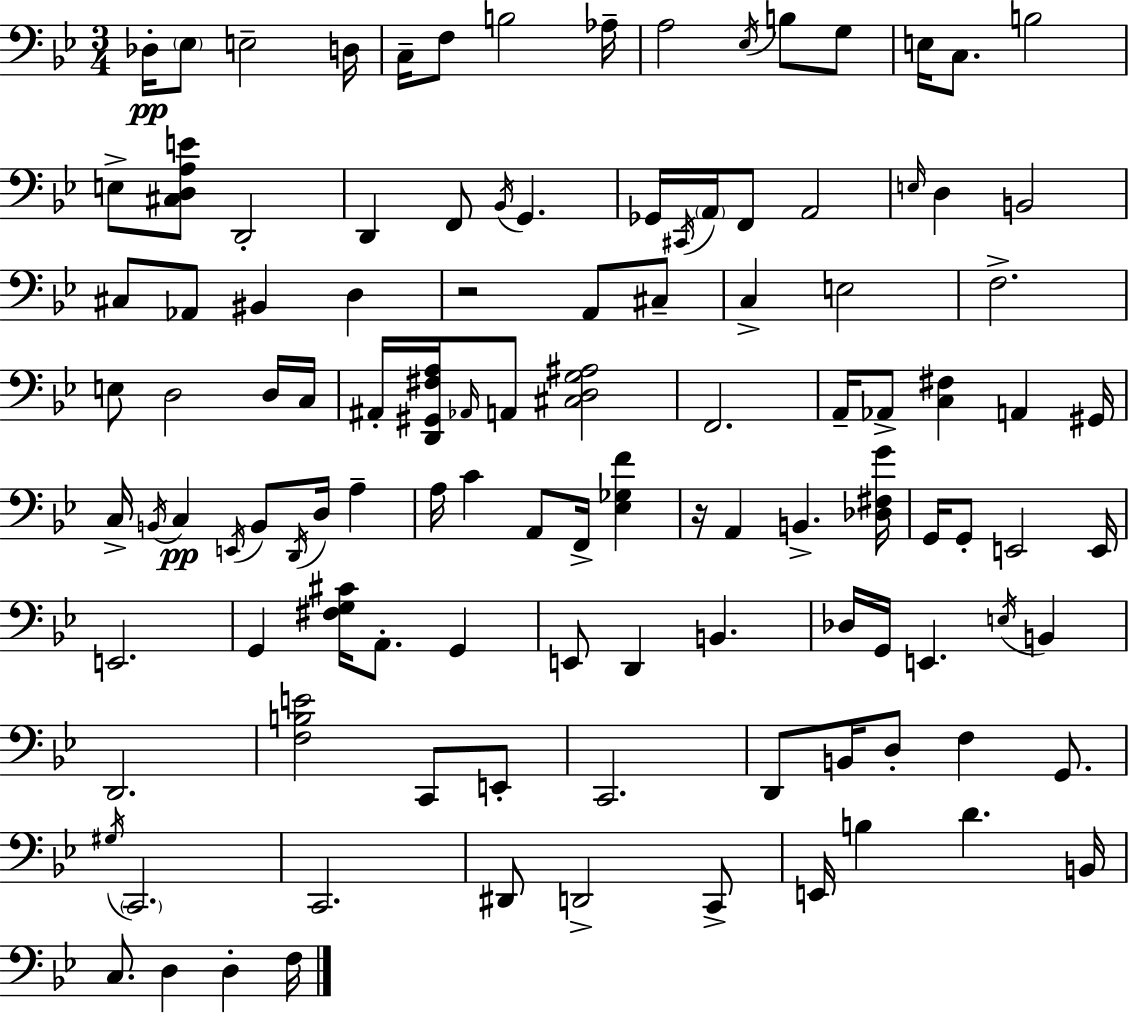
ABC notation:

X:1
T:
M:3/4
L:1/8
K:Gm clef=bass
!pp!._D,/2 E, !tenuto!=E,4 =D,/2 | !tenuto!C,/2 F, =B,4 !tenuto!_A,/2 | A,4 {/E,/2} =B, G, | =E,/2 C,3/2 =B,4 |
!accent!=E, [^C,D,A,=E] .D,,4 | D,,2 F,, {/B,,/2} G,,3 | _G,,/2 {/^C,,/2} A,,/2 F,, A,,4 | {=E,/2} D,2 =B,,4 |
^C, _A,, ^B,,2 D,2 | z4 A,, !tenuto!^C, | !accent!C,2 =E,4 | !accent!F,6 |
=E, D,4 D,/2 C,/2 | .^A,,/2 [D,,^G,,^F,=A,]/2 {_A,,/2} =A,, [^C,D,=G,^A,]4 | F,,6 | !tenuto!A,,/2 !accent!_A,, [C,^F,]2 =A,,2 ^G,,/2 |
!accent!C,/2 {/=B,,/2} !pp!C,2 {/=E,,/2} =B,, {/D,,/2} D,/2 !tenuto!A,2 | A,/2 C2 A,, !accent!F,,/2 [E,_G,F]2 | z/2 A,,2 !accent!=B,,3 [_D,^F,G]/2 | G,,/2 .G,, =E,,4 =E,,/2 |
=E,,6 | G,,2 [^F,G,^C]/2 .A,,3/2 G,,2 | =E,, D,,2 =B,,3 | _D,/2 G,,/2 =E,,3 {/=E,/2} =B,,2 |
D,,6 | [F,=B,=E]4 C,, .=E,, | C,,6 | D,, =B,,/2 .D, F,2 G,,3/2 |
{/^G,/2} C,,6 | C,,6 | ^D,, !accent!=D,,4 !accent!C,, | =E,,/2 =B,2 D3 =B,,/2 |
C,3/2 D,2 .D,2 F,/2 |]